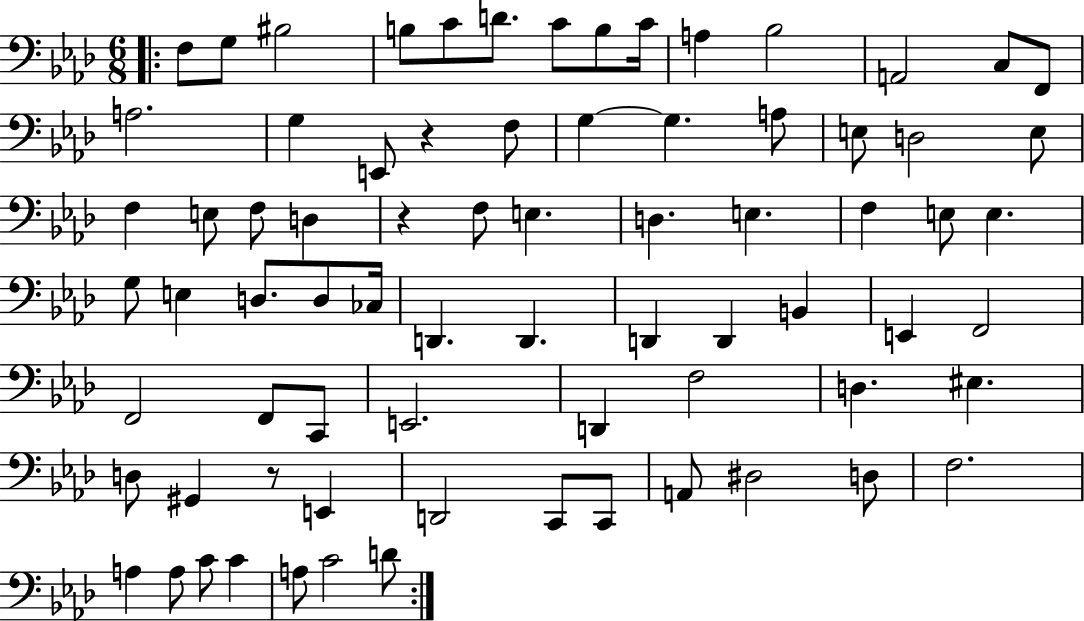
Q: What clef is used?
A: bass